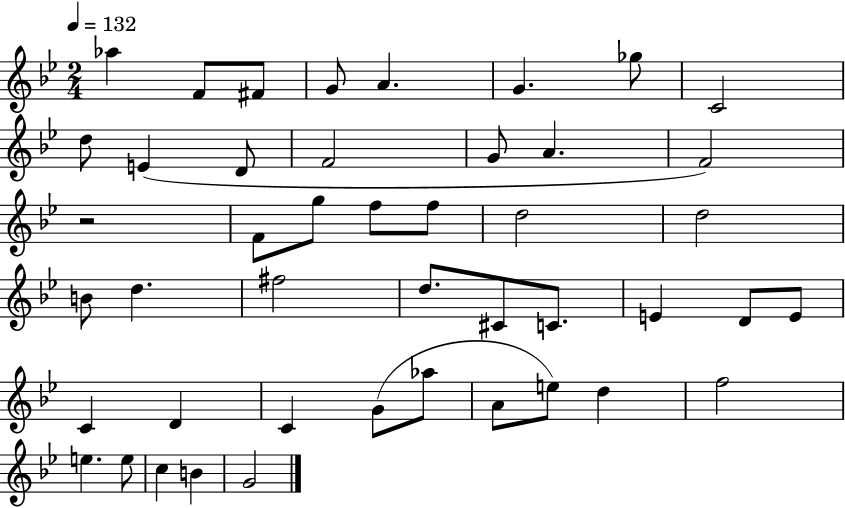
{
  \clef treble
  \numericTimeSignature
  \time 2/4
  \key bes \major
  \tempo 4 = 132
  aes''4 f'8 fis'8 | g'8 a'4. | g'4. ges''8 | c'2 | \break d''8 e'4( d'8 | f'2 | g'8 a'4. | f'2) | \break r2 | f'8 g''8 f''8 f''8 | d''2 | d''2 | \break b'8 d''4. | fis''2 | d''8. cis'8 c'8. | e'4 d'8 e'8 | \break c'4 d'4 | c'4 g'8( aes''8 | a'8 e''8) d''4 | f''2 | \break e''4. e''8 | c''4 b'4 | g'2 | \bar "|."
}